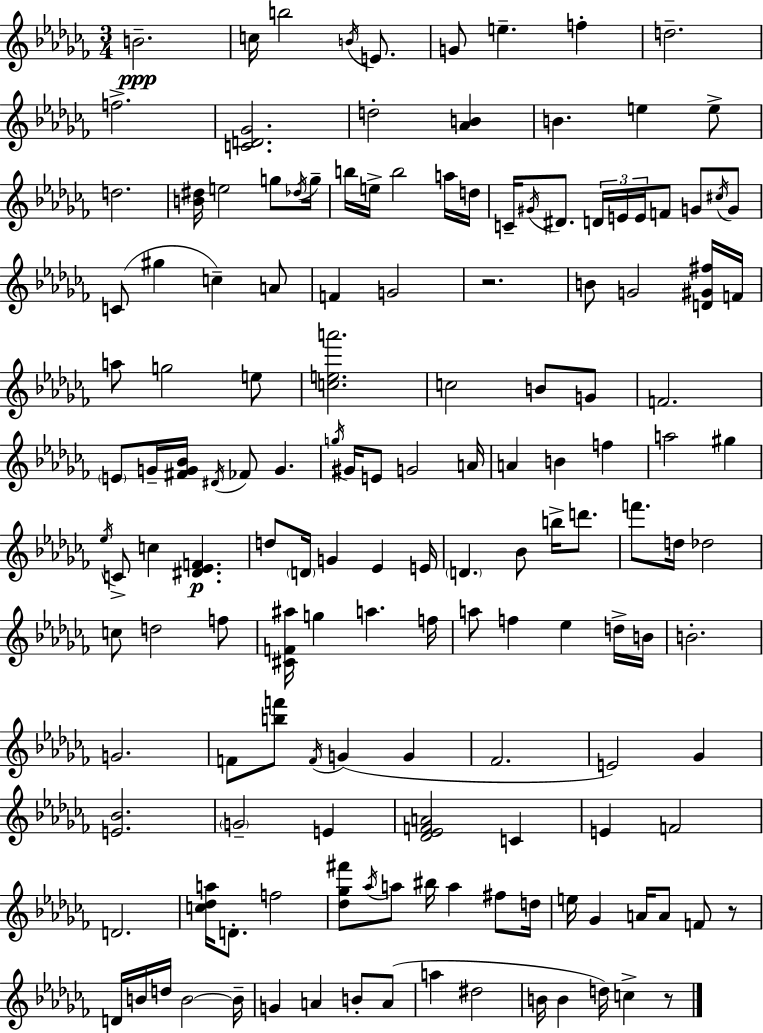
B4/h. C5/s B5/h {B4/s} E4/e. G4/e E5/q. F5/q D5/h. F5/h. [C4,D4,Gb4]/h. D5/h [Ab4,B4]/q B4/q. E5/q E5/e D5/h. [B4,D#5]/s E5/h G5/e {Db5/s} G5/s B5/s E5/s B5/h A5/s D5/s C4/s {G#4/s} D#4/e. 3(D4/s E4/s E4/s) F4/e G4/e {C#5/s} G4/e C4/e G#5/q C5/q A4/e F4/q G4/h R/h. B4/e G4/h [D4,G#4,F#5]/s F4/s A5/e G5/h E5/e [C5,E5,A6]/h. C5/h B4/e G4/e F4/h. E4/e G4/s [F#4,G4,Bb4]/s {D#4/s} Fb4/e G4/q. {G5/s} G#4/s E4/e G4/h A4/s A4/q B4/q F5/q A5/h G#5/q {Eb5/s} C4/e C5/q [D#4,Eb4,F4]/q. D5/e D4/s G4/q Eb4/q E4/s D4/q. Bb4/e B5/s D6/e. F6/e. D5/s Db5/h C5/e D5/h F5/e [C#4,F4,A#5]/s G5/q A5/q. F5/s A5/e F5/q Eb5/q D5/s B4/s B4/h. G4/h. F4/e [B5,F6]/e {F4/s} G4/q G4/q Fb4/h. E4/h Gb4/q [E4,Bb4]/h. G4/h E4/q [Db4,Eb4,F4,A4]/h C4/q E4/q F4/h D4/h. [C5,Db5,A5]/s D4/e. F5/h [Db5,Gb5,F#6]/e {Ab5/s} A5/e B#5/s A5/q F#5/e D5/s E5/s Gb4/q A4/s A4/e F4/e R/e D4/s B4/s D5/s B4/h B4/s G4/q A4/q B4/e A4/e A5/q D#5/h B4/s B4/q D5/s C5/q R/e